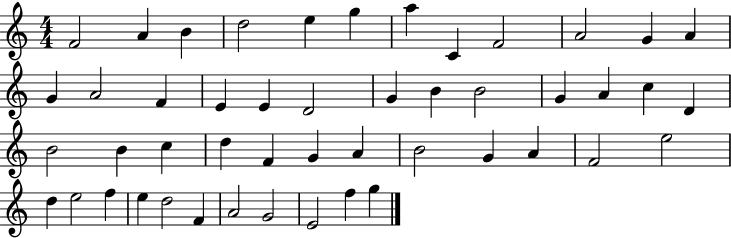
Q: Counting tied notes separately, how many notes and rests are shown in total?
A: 48